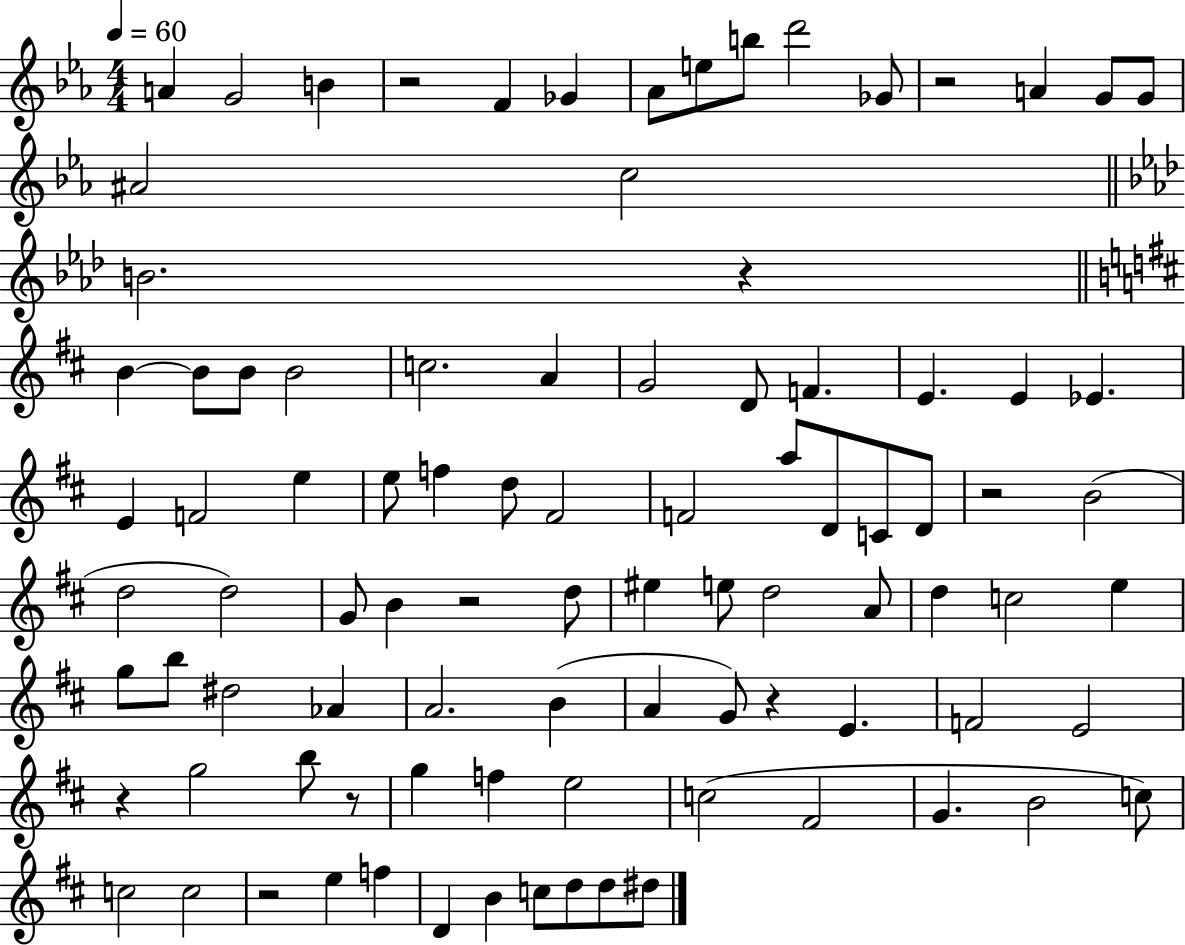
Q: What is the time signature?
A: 4/4